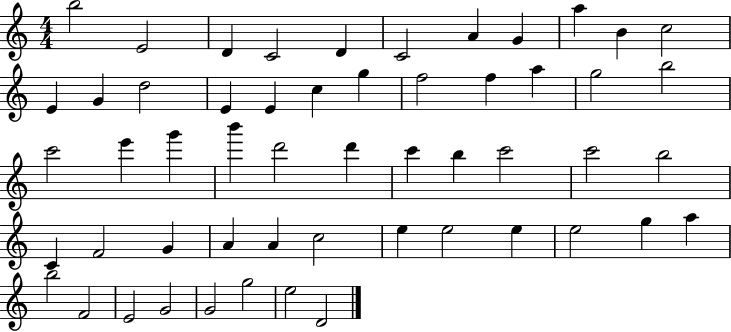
{
  \clef treble
  \numericTimeSignature
  \time 4/4
  \key c \major
  b''2 e'2 | d'4 c'2 d'4 | c'2 a'4 g'4 | a''4 b'4 c''2 | \break e'4 g'4 d''2 | e'4 e'4 c''4 g''4 | f''2 f''4 a''4 | g''2 b''2 | \break c'''2 e'''4 g'''4 | b'''4 d'''2 d'''4 | c'''4 b''4 c'''2 | c'''2 b''2 | \break c'4 f'2 g'4 | a'4 a'4 c''2 | e''4 e''2 e''4 | e''2 g''4 a''4 | \break b''2 f'2 | e'2 g'2 | g'2 g''2 | e''2 d'2 | \break \bar "|."
}